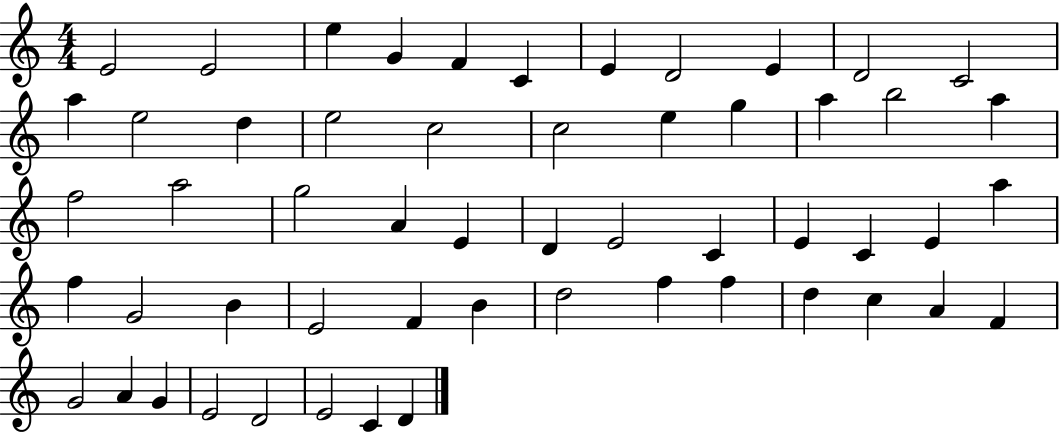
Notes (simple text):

E4/h E4/h E5/q G4/q F4/q C4/q E4/q D4/h E4/q D4/h C4/h A5/q E5/h D5/q E5/h C5/h C5/h E5/q G5/q A5/q B5/h A5/q F5/h A5/h G5/h A4/q E4/q D4/q E4/h C4/q E4/q C4/q E4/q A5/q F5/q G4/h B4/q E4/h F4/q B4/q D5/h F5/q F5/q D5/q C5/q A4/q F4/q G4/h A4/q G4/q E4/h D4/h E4/h C4/q D4/q